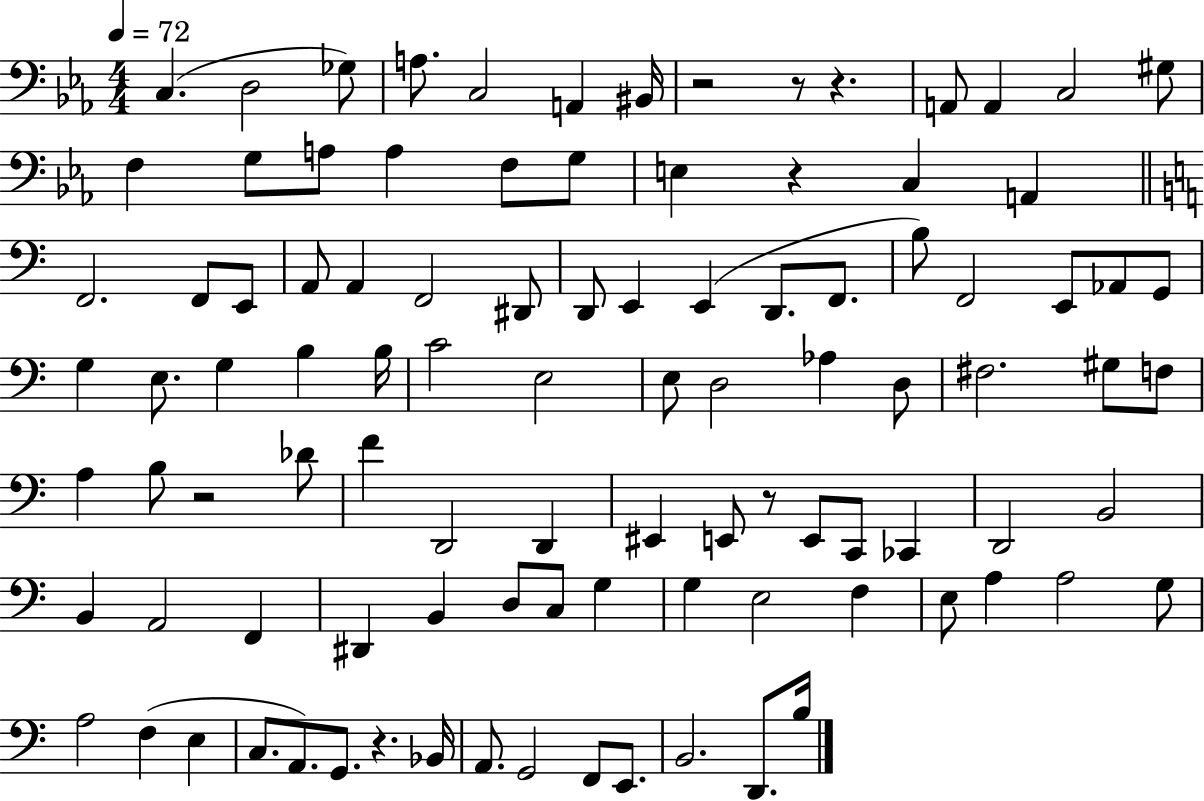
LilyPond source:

{
  \clef bass
  \numericTimeSignature
  \time 4/4
  \key ees \major
  \tempo 4 = 72
  c4.( d2 ges8) | a8. c2 a,4 bis,16 | r2 r8 r4. | a,8 a,4 c2 gis8 | \break f4 g8 a8 a4 f8 g8 | e4 r4 c4 a,4 | \bar "||" \break \key a \minor f,2. f,8 e,8 | a,8 a,4 f,2 dis,8 | d,8 e,4 e,4( d,8. f,8. | b8) f,2 e,8 aes,8 g,8 | \break g4 e8. g4 b4 b16 | c'2 e2 | e8 d2 aes4 d8 | fis2. gis8 f8 | \break a4 b8 r2 des'8 | f'4 d,2 d,4 | eis,4 e,8 r8 e,8 c,8 ces,4 | d,2 b,2 | \break b,4 a,2 f,4 | dis,4 b,4 d8 c8 g4 | g4 e2 f4 | e8 a4 a2 g8 | \break a2 f4( e4 | c8. a,8.) g,8. r4. bes,16 | a,8. g,2 f,8 e,8. | b,2. d,8. b16 | \break \bar "|."
}